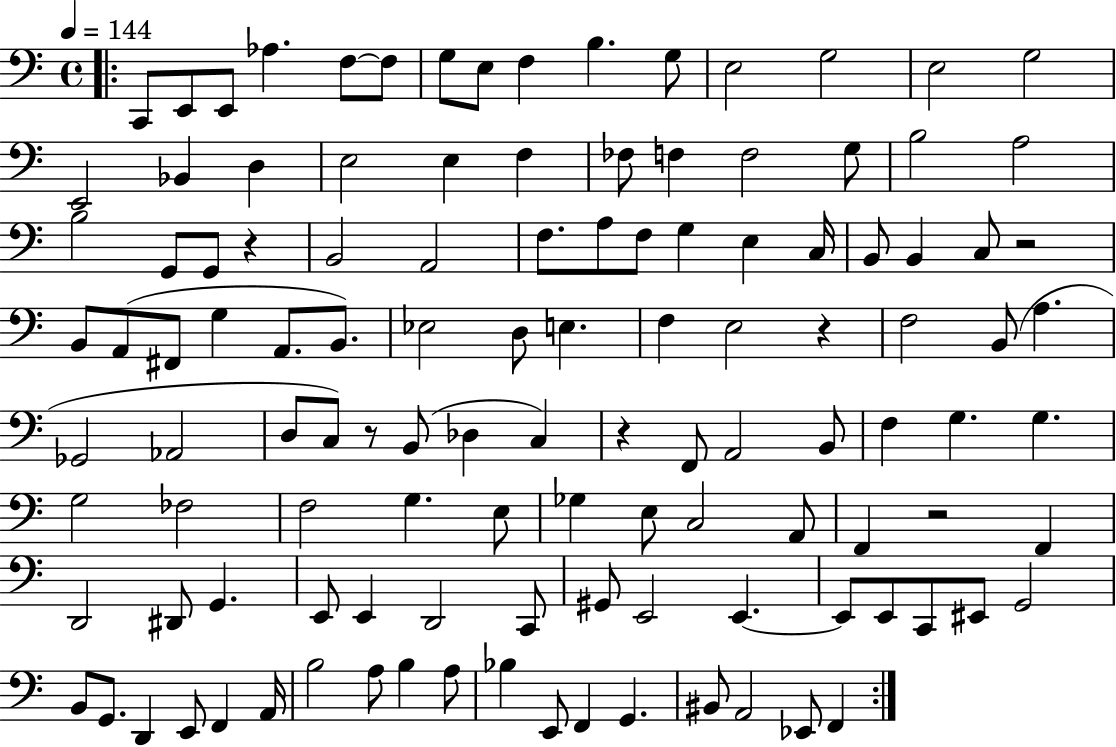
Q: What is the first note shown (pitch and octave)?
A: C2